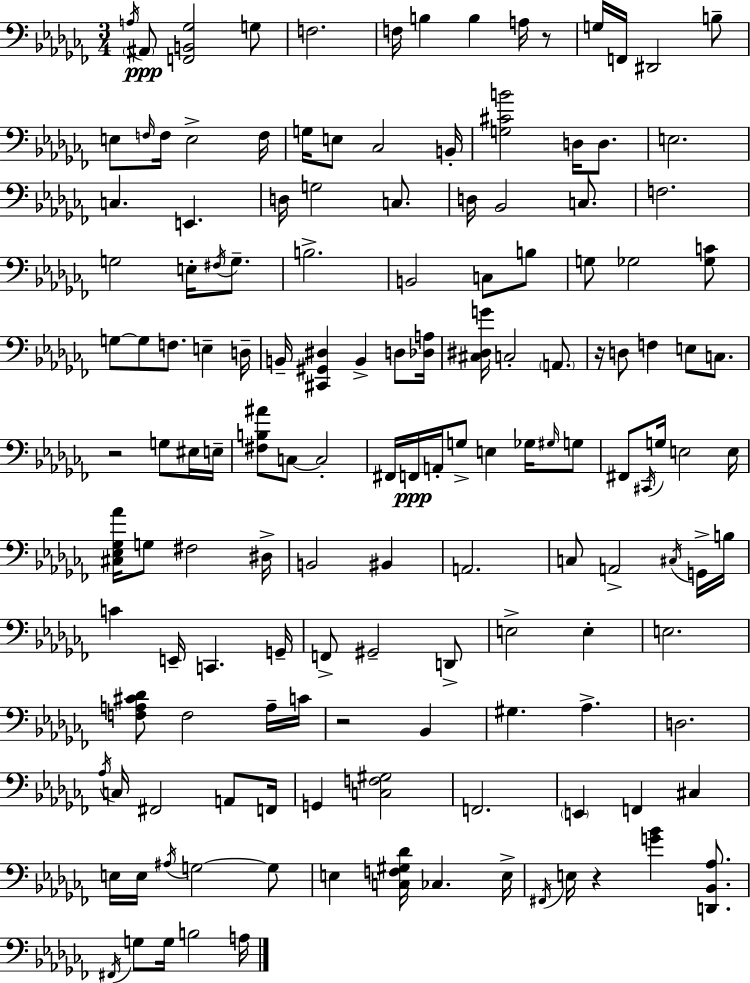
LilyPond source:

{
  \clef bass
  \numericTimeSignature
  \time 3/4
  \key aes \minor
  \acciaccatura { a16 }\ppp \parenthesize ais,8 <f, b, ges>2 g8 | f2. | f16 b4 b4 a16 r8 | g16 f,16 dis,2 b8-- | \break e8 \grace { f16 } f16 e2-> f16 | g16 e8 ces2 b,16-. | <g cis' b'>2 d16 d8. | e2. | \break c4. e,4. | d16 g2 c8. | d16 bes,2 c8. | f2. | \break g2 e16-. \acciaccatura { fis16 } g8.-- | b2.-> | b,2 c8 b8 | g8 ges2 <ges c'>8 | \break g8~ g8 f8. e4-- d16-- | b,16-- <cis, gis, dis>4 b,4-> d8 <des a>16 | <cis dis g'>16 c2-. \parenthesize a,8. | r16 d8 f4 e8 c8. | \break r2 g8 eis16 e16-- | <fis b ais'>8 c8~ c2-. | fis,16 f,16\ppp a,16-. g8-> e4 ges16 \grace { gis16 } g8 | fis,8 \acciaccatura { cis,16 } g16 e2 e16 | \break <cis ees ges aes'>16 g8 fis2 dis16-> | b,2 bis,4 | a,2. | c8 a,2-> \acciaccatura { cis16 } g,16-> b16 | \break c'4 e,16-- c,4. g,16-- | f,8-> gis,2-- d,8-> | e2-> e4-. | e2. | \break <f a cis' des'>8 f2 a16-- c'16 | r2 bes,4 | gis4. aes4.-> | d2. | \break \acciaccatura { aes16 } c16 fis,2 a,8 f,16 | g,4 <c f gis>2 | f,2. | \parenthesize e,4 f,4 cis4 | \break e16 e16 \acciaccatura { ais16 } g2~ g8 | e4 <c f gis des'>16 ces4. e16-> | \acciaccatura { fis,16 } e16 r4 <g' bes'>4 <d, bes, aes>8. | \acciaccatura { fis,16 } g8 g16 b2 a16 | \break \bar "|."
}